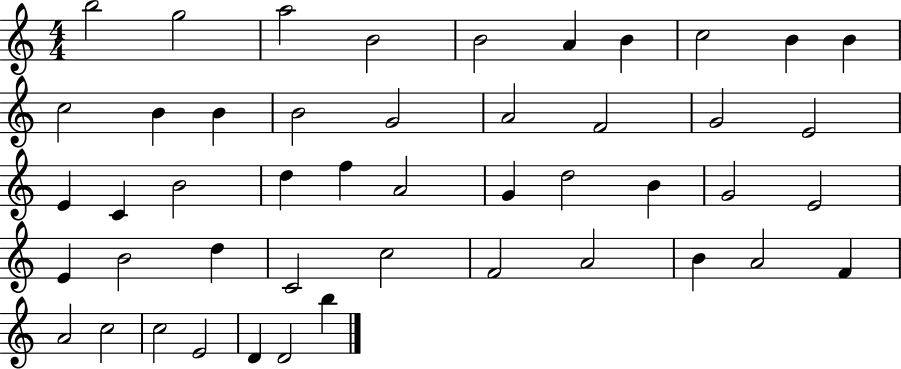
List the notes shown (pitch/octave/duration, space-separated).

B5/h G5/h A5/h B4/h B4/h A4/q B4/q C5/h B4/q B4/q C5/h B4/q B4/q B4/h G4/h A4/h F4/h G4/h E4/h E4/q C4/q B4/h D5/q F5/q A4/h G4/q D5/h B4/q G4/h E4/h E4/q B4/h D5/q C4/h C5/h F4/h A4/h B4/q A4/h F4/q A4/h C5/h C5/h E4/h D4/q D4/h B5/q